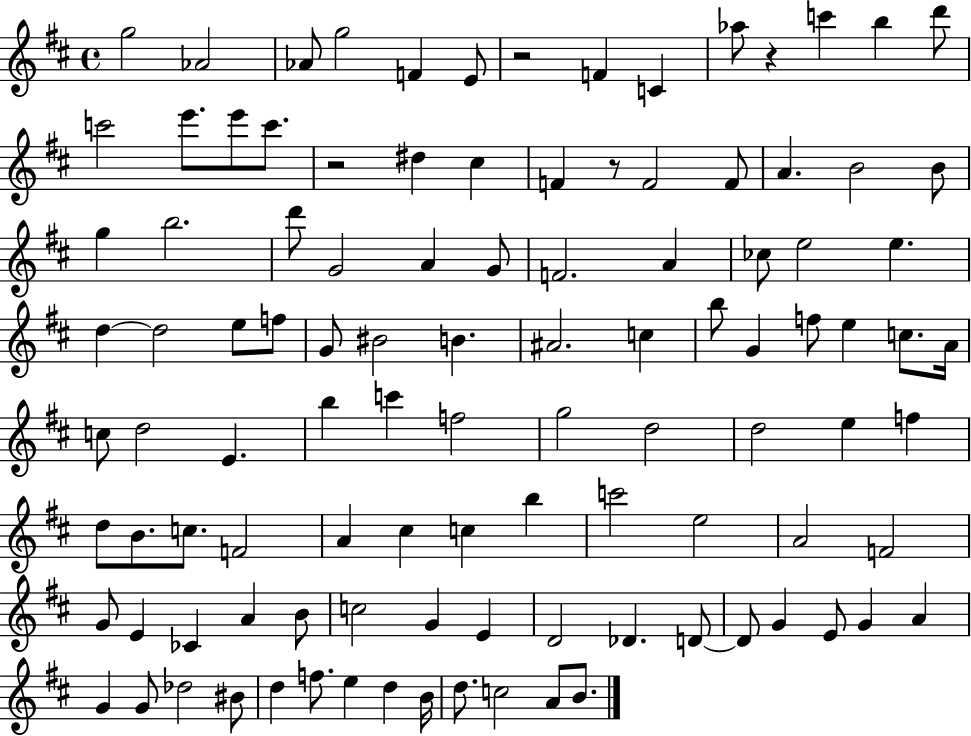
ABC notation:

X:1
T:
M:C
L:1/8
K:D
g4 _A4 | _A g4 =F2 E | z4 =F2 =C2 | _a z2 =c'2 b2 d' |
=c'4 e'3/2 e' =c'3/2 | z4 ^d2 c2 | =F2 z =F4 =F | A3 B4 B |
g2 b6 | d' G4 A2 G | =F6 A2 | _c e4 e3 |
d2- d4 e =f | G ^B4 =B3 | ^A6 =c2 | b G2 =f e2 =c3/2 A/2 |
=c d4 E3 | b2 =c'2 =f4 | g4 d4 | d4 e2 =f2 |
d B3/2 =c3/2 =F4 | A2 c2 =c2 b2 | =c'4 e4 | A4 =F4 |
G E2 _C2 A2 B | =c4 G2 E2 | D4 _D3 =D- | D G2 E G2 A2 |
G2 G _d4 ^B | d2 =f3/2 e2 d2 B/2 | d3/2 =c4 A B3/2 |]